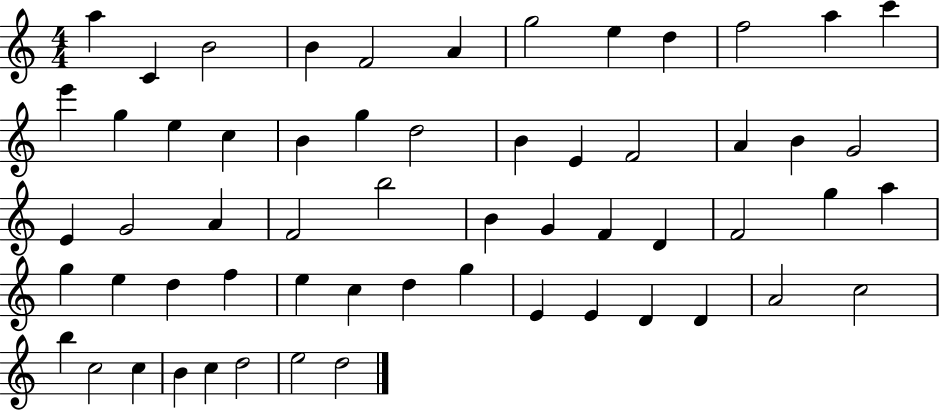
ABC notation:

X:1
T:
M:4/4
L:1/8
K:C
a2 C2 B4 | B2 F4 A2 | g4 e2 d2 | f4 a2 c'2 |
e'2 g2 e2 c2 | B2 g2 d4 | B2 E2 F4 | A2 B2 G4 |
E2 G4 A2 | F4 b4 | B2 G2 F2 D2 | F4 g2 a2 |
g2 e2 d2 f2 | e2 c2 d2 g2 | E2 E2 D2 D2 | A4 c4 |
b2 c4 c2 | B2 c2 d4 | e4 d4 |]